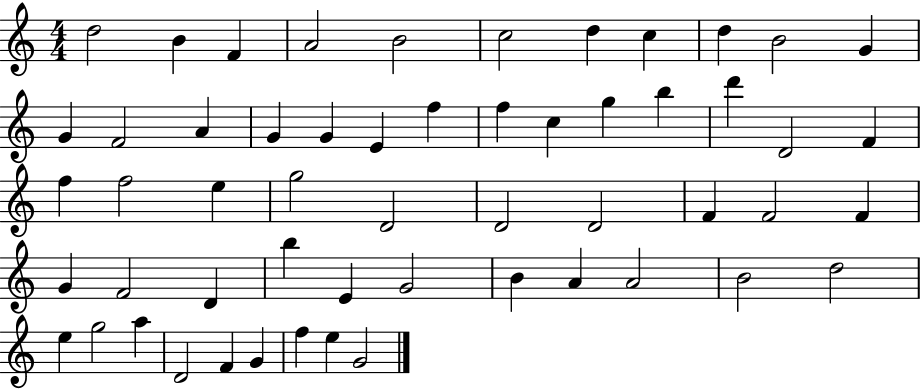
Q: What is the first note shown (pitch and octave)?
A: D5